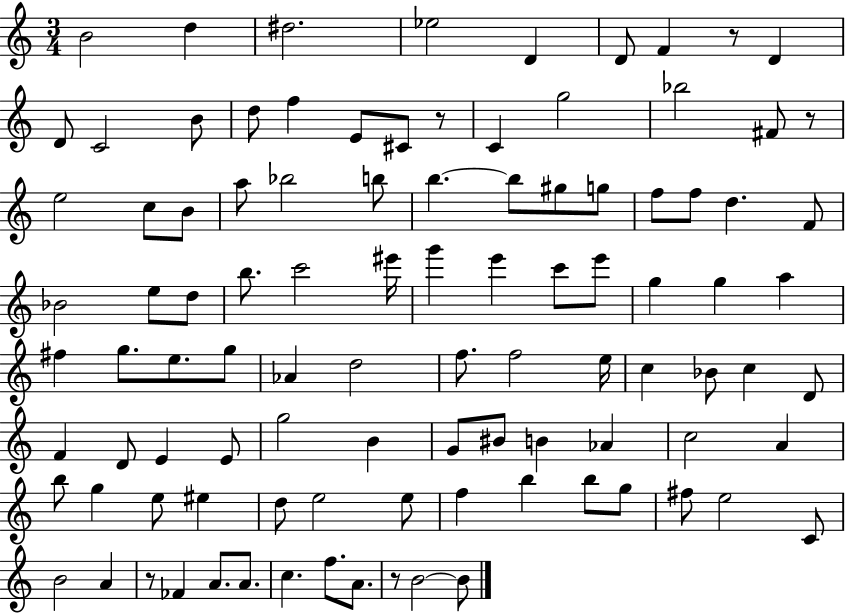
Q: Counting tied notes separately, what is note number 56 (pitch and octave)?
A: C5